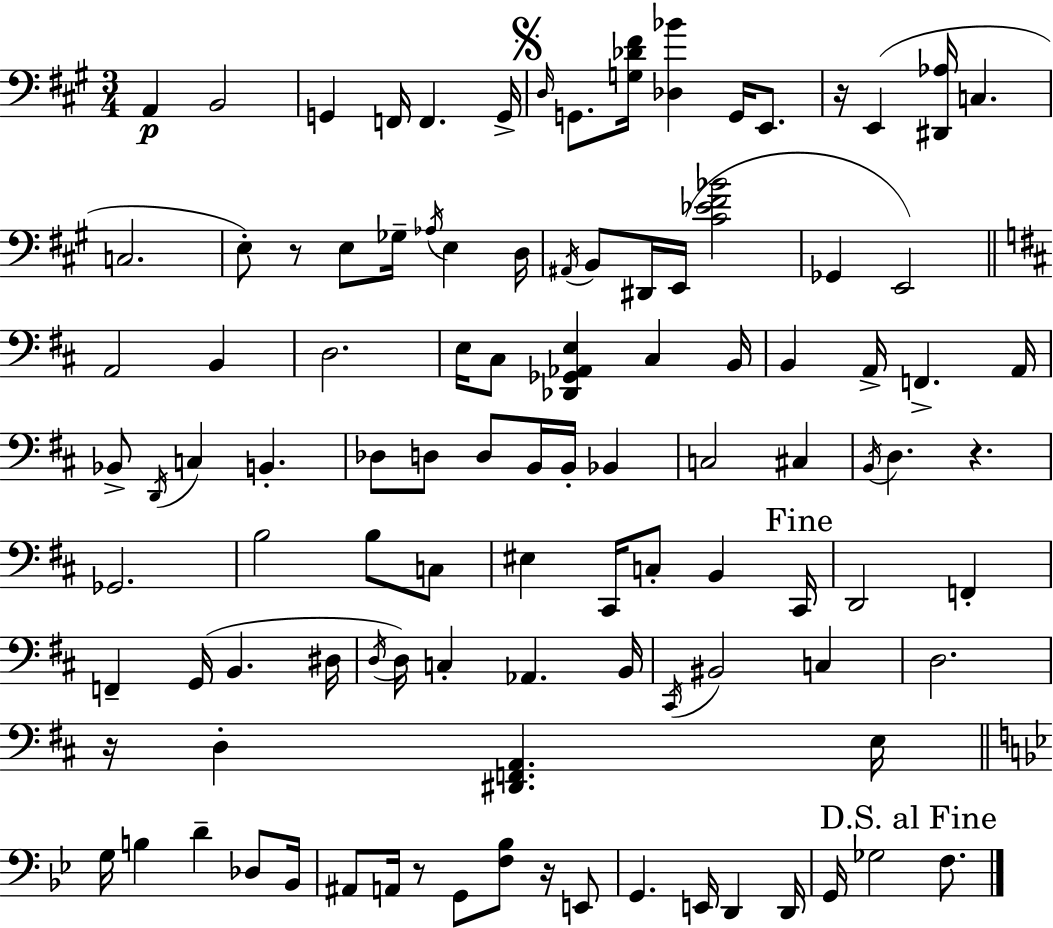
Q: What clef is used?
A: bass